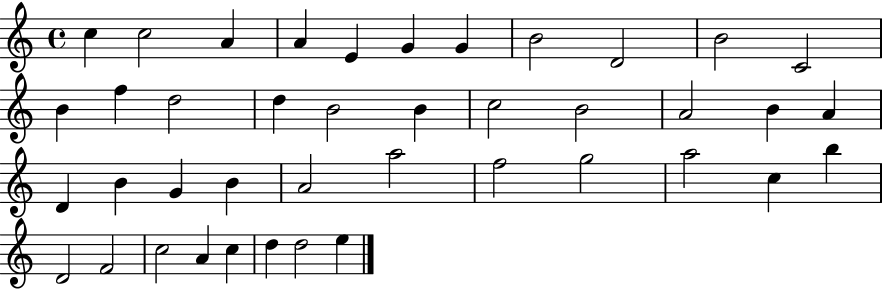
X:1
T:
M:C
L:1/8
K:C
c2 c4 A2 | A2 E2 G2 G2 | B4 D4 | B4 C4 |
B2 f2 d4 | d2 B4 B2 | c4 B4 | A4 B2 A2 |
D2 B2 G2 B2 | A4 a4 | f4 g4 | a4 c2 b2 |
D4 F4 | c4 A2 c2 | d2 d4 e2 |]